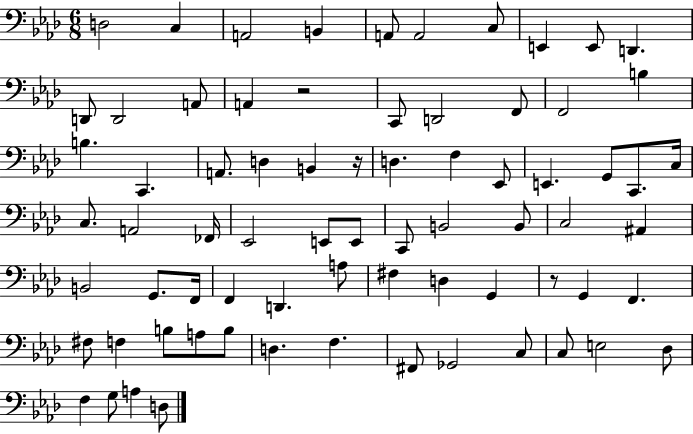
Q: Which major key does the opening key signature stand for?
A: Ab major